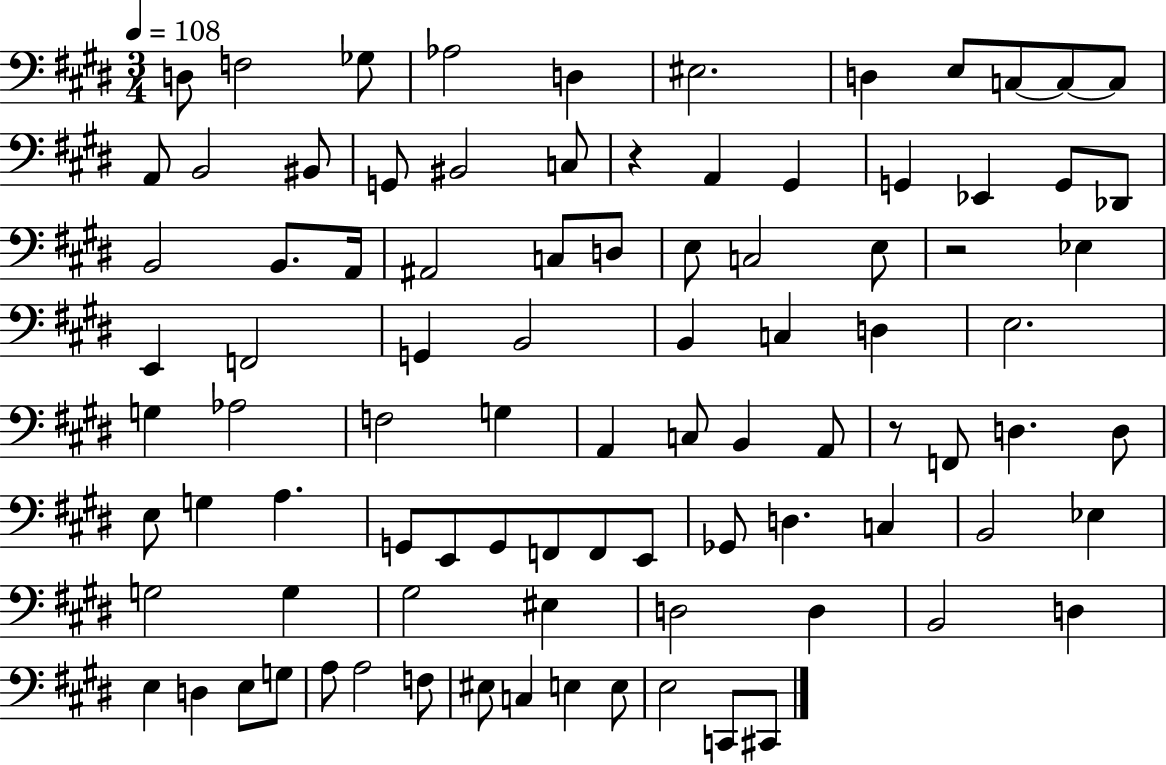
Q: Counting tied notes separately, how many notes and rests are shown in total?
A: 91